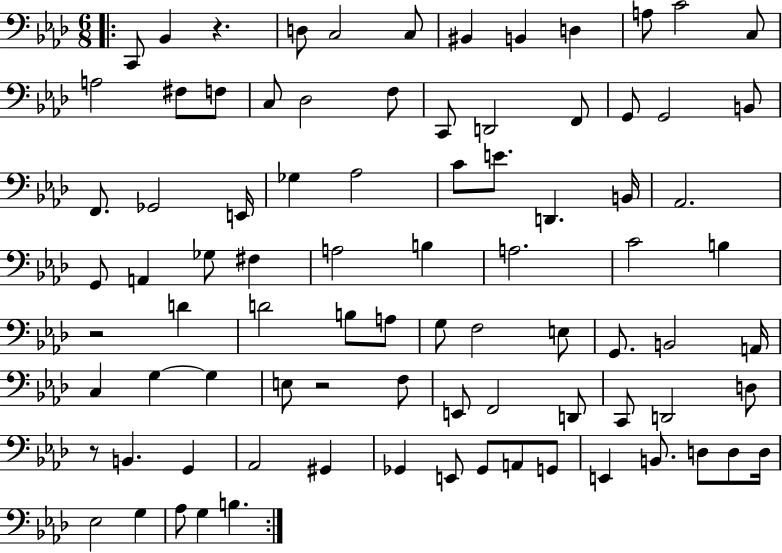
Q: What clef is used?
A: bass